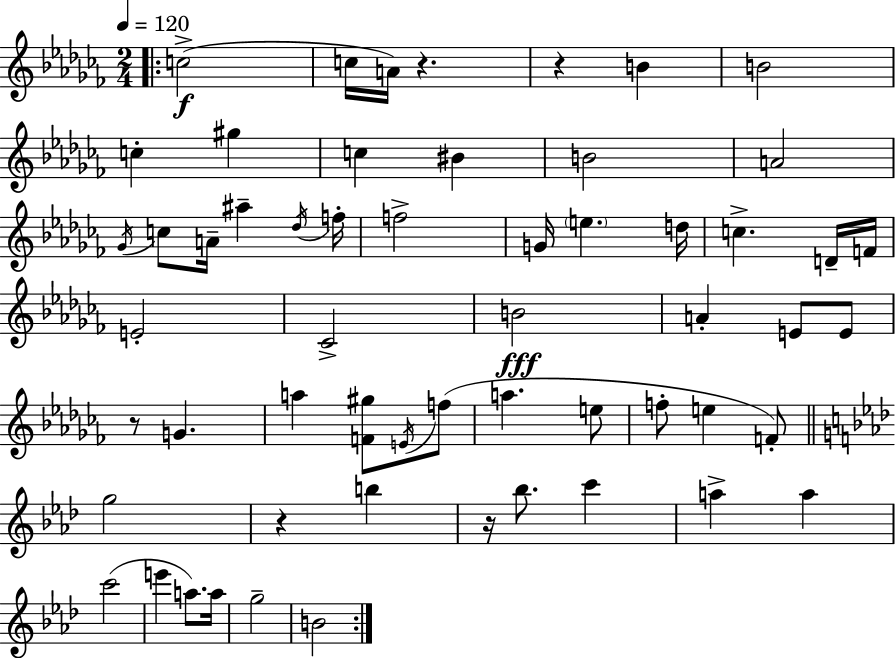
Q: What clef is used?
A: treble